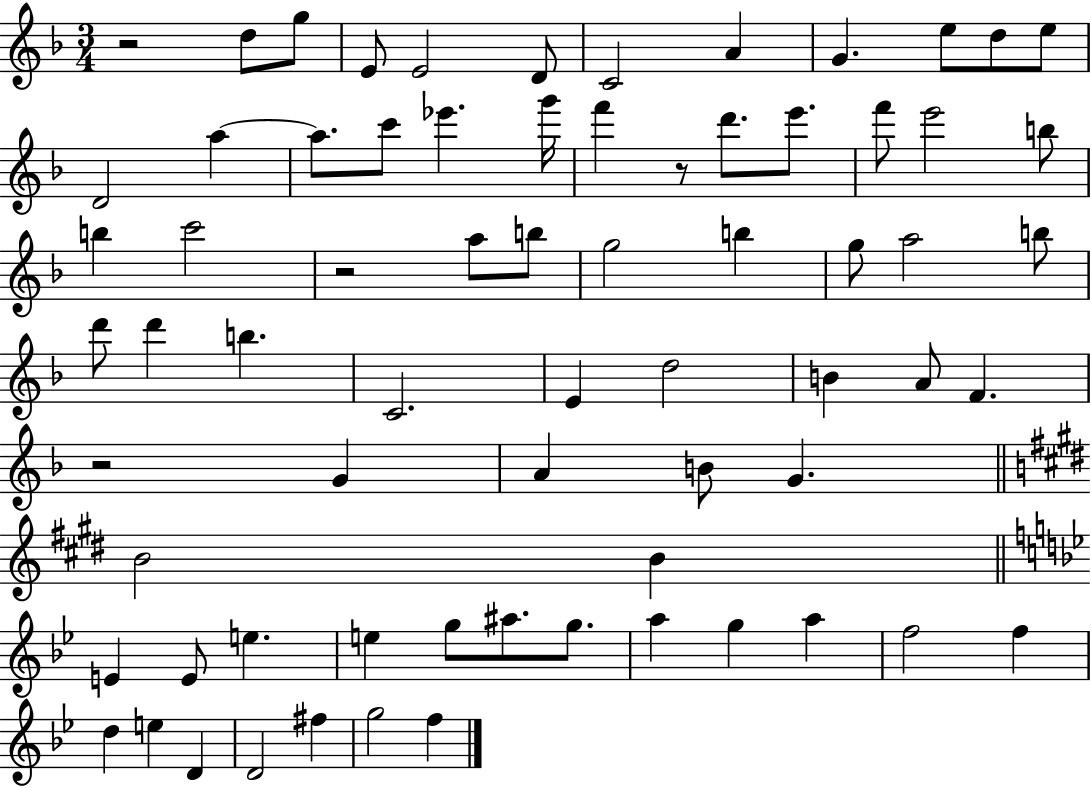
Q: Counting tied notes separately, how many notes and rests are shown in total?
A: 70